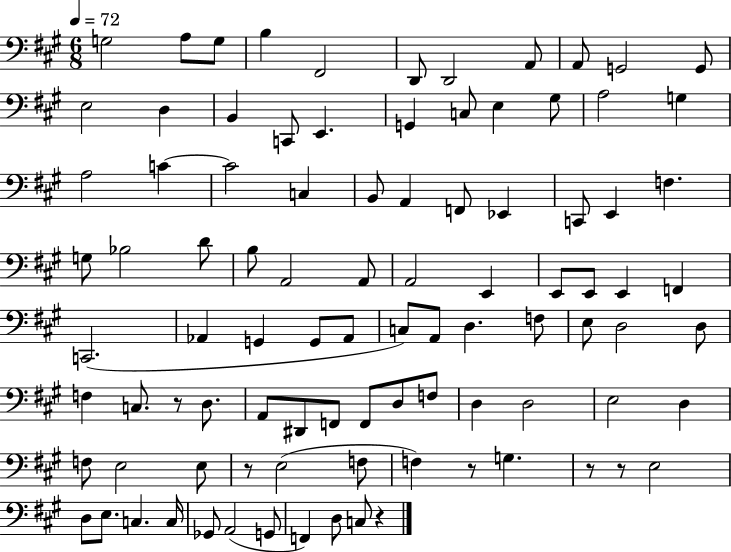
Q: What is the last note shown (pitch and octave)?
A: C3